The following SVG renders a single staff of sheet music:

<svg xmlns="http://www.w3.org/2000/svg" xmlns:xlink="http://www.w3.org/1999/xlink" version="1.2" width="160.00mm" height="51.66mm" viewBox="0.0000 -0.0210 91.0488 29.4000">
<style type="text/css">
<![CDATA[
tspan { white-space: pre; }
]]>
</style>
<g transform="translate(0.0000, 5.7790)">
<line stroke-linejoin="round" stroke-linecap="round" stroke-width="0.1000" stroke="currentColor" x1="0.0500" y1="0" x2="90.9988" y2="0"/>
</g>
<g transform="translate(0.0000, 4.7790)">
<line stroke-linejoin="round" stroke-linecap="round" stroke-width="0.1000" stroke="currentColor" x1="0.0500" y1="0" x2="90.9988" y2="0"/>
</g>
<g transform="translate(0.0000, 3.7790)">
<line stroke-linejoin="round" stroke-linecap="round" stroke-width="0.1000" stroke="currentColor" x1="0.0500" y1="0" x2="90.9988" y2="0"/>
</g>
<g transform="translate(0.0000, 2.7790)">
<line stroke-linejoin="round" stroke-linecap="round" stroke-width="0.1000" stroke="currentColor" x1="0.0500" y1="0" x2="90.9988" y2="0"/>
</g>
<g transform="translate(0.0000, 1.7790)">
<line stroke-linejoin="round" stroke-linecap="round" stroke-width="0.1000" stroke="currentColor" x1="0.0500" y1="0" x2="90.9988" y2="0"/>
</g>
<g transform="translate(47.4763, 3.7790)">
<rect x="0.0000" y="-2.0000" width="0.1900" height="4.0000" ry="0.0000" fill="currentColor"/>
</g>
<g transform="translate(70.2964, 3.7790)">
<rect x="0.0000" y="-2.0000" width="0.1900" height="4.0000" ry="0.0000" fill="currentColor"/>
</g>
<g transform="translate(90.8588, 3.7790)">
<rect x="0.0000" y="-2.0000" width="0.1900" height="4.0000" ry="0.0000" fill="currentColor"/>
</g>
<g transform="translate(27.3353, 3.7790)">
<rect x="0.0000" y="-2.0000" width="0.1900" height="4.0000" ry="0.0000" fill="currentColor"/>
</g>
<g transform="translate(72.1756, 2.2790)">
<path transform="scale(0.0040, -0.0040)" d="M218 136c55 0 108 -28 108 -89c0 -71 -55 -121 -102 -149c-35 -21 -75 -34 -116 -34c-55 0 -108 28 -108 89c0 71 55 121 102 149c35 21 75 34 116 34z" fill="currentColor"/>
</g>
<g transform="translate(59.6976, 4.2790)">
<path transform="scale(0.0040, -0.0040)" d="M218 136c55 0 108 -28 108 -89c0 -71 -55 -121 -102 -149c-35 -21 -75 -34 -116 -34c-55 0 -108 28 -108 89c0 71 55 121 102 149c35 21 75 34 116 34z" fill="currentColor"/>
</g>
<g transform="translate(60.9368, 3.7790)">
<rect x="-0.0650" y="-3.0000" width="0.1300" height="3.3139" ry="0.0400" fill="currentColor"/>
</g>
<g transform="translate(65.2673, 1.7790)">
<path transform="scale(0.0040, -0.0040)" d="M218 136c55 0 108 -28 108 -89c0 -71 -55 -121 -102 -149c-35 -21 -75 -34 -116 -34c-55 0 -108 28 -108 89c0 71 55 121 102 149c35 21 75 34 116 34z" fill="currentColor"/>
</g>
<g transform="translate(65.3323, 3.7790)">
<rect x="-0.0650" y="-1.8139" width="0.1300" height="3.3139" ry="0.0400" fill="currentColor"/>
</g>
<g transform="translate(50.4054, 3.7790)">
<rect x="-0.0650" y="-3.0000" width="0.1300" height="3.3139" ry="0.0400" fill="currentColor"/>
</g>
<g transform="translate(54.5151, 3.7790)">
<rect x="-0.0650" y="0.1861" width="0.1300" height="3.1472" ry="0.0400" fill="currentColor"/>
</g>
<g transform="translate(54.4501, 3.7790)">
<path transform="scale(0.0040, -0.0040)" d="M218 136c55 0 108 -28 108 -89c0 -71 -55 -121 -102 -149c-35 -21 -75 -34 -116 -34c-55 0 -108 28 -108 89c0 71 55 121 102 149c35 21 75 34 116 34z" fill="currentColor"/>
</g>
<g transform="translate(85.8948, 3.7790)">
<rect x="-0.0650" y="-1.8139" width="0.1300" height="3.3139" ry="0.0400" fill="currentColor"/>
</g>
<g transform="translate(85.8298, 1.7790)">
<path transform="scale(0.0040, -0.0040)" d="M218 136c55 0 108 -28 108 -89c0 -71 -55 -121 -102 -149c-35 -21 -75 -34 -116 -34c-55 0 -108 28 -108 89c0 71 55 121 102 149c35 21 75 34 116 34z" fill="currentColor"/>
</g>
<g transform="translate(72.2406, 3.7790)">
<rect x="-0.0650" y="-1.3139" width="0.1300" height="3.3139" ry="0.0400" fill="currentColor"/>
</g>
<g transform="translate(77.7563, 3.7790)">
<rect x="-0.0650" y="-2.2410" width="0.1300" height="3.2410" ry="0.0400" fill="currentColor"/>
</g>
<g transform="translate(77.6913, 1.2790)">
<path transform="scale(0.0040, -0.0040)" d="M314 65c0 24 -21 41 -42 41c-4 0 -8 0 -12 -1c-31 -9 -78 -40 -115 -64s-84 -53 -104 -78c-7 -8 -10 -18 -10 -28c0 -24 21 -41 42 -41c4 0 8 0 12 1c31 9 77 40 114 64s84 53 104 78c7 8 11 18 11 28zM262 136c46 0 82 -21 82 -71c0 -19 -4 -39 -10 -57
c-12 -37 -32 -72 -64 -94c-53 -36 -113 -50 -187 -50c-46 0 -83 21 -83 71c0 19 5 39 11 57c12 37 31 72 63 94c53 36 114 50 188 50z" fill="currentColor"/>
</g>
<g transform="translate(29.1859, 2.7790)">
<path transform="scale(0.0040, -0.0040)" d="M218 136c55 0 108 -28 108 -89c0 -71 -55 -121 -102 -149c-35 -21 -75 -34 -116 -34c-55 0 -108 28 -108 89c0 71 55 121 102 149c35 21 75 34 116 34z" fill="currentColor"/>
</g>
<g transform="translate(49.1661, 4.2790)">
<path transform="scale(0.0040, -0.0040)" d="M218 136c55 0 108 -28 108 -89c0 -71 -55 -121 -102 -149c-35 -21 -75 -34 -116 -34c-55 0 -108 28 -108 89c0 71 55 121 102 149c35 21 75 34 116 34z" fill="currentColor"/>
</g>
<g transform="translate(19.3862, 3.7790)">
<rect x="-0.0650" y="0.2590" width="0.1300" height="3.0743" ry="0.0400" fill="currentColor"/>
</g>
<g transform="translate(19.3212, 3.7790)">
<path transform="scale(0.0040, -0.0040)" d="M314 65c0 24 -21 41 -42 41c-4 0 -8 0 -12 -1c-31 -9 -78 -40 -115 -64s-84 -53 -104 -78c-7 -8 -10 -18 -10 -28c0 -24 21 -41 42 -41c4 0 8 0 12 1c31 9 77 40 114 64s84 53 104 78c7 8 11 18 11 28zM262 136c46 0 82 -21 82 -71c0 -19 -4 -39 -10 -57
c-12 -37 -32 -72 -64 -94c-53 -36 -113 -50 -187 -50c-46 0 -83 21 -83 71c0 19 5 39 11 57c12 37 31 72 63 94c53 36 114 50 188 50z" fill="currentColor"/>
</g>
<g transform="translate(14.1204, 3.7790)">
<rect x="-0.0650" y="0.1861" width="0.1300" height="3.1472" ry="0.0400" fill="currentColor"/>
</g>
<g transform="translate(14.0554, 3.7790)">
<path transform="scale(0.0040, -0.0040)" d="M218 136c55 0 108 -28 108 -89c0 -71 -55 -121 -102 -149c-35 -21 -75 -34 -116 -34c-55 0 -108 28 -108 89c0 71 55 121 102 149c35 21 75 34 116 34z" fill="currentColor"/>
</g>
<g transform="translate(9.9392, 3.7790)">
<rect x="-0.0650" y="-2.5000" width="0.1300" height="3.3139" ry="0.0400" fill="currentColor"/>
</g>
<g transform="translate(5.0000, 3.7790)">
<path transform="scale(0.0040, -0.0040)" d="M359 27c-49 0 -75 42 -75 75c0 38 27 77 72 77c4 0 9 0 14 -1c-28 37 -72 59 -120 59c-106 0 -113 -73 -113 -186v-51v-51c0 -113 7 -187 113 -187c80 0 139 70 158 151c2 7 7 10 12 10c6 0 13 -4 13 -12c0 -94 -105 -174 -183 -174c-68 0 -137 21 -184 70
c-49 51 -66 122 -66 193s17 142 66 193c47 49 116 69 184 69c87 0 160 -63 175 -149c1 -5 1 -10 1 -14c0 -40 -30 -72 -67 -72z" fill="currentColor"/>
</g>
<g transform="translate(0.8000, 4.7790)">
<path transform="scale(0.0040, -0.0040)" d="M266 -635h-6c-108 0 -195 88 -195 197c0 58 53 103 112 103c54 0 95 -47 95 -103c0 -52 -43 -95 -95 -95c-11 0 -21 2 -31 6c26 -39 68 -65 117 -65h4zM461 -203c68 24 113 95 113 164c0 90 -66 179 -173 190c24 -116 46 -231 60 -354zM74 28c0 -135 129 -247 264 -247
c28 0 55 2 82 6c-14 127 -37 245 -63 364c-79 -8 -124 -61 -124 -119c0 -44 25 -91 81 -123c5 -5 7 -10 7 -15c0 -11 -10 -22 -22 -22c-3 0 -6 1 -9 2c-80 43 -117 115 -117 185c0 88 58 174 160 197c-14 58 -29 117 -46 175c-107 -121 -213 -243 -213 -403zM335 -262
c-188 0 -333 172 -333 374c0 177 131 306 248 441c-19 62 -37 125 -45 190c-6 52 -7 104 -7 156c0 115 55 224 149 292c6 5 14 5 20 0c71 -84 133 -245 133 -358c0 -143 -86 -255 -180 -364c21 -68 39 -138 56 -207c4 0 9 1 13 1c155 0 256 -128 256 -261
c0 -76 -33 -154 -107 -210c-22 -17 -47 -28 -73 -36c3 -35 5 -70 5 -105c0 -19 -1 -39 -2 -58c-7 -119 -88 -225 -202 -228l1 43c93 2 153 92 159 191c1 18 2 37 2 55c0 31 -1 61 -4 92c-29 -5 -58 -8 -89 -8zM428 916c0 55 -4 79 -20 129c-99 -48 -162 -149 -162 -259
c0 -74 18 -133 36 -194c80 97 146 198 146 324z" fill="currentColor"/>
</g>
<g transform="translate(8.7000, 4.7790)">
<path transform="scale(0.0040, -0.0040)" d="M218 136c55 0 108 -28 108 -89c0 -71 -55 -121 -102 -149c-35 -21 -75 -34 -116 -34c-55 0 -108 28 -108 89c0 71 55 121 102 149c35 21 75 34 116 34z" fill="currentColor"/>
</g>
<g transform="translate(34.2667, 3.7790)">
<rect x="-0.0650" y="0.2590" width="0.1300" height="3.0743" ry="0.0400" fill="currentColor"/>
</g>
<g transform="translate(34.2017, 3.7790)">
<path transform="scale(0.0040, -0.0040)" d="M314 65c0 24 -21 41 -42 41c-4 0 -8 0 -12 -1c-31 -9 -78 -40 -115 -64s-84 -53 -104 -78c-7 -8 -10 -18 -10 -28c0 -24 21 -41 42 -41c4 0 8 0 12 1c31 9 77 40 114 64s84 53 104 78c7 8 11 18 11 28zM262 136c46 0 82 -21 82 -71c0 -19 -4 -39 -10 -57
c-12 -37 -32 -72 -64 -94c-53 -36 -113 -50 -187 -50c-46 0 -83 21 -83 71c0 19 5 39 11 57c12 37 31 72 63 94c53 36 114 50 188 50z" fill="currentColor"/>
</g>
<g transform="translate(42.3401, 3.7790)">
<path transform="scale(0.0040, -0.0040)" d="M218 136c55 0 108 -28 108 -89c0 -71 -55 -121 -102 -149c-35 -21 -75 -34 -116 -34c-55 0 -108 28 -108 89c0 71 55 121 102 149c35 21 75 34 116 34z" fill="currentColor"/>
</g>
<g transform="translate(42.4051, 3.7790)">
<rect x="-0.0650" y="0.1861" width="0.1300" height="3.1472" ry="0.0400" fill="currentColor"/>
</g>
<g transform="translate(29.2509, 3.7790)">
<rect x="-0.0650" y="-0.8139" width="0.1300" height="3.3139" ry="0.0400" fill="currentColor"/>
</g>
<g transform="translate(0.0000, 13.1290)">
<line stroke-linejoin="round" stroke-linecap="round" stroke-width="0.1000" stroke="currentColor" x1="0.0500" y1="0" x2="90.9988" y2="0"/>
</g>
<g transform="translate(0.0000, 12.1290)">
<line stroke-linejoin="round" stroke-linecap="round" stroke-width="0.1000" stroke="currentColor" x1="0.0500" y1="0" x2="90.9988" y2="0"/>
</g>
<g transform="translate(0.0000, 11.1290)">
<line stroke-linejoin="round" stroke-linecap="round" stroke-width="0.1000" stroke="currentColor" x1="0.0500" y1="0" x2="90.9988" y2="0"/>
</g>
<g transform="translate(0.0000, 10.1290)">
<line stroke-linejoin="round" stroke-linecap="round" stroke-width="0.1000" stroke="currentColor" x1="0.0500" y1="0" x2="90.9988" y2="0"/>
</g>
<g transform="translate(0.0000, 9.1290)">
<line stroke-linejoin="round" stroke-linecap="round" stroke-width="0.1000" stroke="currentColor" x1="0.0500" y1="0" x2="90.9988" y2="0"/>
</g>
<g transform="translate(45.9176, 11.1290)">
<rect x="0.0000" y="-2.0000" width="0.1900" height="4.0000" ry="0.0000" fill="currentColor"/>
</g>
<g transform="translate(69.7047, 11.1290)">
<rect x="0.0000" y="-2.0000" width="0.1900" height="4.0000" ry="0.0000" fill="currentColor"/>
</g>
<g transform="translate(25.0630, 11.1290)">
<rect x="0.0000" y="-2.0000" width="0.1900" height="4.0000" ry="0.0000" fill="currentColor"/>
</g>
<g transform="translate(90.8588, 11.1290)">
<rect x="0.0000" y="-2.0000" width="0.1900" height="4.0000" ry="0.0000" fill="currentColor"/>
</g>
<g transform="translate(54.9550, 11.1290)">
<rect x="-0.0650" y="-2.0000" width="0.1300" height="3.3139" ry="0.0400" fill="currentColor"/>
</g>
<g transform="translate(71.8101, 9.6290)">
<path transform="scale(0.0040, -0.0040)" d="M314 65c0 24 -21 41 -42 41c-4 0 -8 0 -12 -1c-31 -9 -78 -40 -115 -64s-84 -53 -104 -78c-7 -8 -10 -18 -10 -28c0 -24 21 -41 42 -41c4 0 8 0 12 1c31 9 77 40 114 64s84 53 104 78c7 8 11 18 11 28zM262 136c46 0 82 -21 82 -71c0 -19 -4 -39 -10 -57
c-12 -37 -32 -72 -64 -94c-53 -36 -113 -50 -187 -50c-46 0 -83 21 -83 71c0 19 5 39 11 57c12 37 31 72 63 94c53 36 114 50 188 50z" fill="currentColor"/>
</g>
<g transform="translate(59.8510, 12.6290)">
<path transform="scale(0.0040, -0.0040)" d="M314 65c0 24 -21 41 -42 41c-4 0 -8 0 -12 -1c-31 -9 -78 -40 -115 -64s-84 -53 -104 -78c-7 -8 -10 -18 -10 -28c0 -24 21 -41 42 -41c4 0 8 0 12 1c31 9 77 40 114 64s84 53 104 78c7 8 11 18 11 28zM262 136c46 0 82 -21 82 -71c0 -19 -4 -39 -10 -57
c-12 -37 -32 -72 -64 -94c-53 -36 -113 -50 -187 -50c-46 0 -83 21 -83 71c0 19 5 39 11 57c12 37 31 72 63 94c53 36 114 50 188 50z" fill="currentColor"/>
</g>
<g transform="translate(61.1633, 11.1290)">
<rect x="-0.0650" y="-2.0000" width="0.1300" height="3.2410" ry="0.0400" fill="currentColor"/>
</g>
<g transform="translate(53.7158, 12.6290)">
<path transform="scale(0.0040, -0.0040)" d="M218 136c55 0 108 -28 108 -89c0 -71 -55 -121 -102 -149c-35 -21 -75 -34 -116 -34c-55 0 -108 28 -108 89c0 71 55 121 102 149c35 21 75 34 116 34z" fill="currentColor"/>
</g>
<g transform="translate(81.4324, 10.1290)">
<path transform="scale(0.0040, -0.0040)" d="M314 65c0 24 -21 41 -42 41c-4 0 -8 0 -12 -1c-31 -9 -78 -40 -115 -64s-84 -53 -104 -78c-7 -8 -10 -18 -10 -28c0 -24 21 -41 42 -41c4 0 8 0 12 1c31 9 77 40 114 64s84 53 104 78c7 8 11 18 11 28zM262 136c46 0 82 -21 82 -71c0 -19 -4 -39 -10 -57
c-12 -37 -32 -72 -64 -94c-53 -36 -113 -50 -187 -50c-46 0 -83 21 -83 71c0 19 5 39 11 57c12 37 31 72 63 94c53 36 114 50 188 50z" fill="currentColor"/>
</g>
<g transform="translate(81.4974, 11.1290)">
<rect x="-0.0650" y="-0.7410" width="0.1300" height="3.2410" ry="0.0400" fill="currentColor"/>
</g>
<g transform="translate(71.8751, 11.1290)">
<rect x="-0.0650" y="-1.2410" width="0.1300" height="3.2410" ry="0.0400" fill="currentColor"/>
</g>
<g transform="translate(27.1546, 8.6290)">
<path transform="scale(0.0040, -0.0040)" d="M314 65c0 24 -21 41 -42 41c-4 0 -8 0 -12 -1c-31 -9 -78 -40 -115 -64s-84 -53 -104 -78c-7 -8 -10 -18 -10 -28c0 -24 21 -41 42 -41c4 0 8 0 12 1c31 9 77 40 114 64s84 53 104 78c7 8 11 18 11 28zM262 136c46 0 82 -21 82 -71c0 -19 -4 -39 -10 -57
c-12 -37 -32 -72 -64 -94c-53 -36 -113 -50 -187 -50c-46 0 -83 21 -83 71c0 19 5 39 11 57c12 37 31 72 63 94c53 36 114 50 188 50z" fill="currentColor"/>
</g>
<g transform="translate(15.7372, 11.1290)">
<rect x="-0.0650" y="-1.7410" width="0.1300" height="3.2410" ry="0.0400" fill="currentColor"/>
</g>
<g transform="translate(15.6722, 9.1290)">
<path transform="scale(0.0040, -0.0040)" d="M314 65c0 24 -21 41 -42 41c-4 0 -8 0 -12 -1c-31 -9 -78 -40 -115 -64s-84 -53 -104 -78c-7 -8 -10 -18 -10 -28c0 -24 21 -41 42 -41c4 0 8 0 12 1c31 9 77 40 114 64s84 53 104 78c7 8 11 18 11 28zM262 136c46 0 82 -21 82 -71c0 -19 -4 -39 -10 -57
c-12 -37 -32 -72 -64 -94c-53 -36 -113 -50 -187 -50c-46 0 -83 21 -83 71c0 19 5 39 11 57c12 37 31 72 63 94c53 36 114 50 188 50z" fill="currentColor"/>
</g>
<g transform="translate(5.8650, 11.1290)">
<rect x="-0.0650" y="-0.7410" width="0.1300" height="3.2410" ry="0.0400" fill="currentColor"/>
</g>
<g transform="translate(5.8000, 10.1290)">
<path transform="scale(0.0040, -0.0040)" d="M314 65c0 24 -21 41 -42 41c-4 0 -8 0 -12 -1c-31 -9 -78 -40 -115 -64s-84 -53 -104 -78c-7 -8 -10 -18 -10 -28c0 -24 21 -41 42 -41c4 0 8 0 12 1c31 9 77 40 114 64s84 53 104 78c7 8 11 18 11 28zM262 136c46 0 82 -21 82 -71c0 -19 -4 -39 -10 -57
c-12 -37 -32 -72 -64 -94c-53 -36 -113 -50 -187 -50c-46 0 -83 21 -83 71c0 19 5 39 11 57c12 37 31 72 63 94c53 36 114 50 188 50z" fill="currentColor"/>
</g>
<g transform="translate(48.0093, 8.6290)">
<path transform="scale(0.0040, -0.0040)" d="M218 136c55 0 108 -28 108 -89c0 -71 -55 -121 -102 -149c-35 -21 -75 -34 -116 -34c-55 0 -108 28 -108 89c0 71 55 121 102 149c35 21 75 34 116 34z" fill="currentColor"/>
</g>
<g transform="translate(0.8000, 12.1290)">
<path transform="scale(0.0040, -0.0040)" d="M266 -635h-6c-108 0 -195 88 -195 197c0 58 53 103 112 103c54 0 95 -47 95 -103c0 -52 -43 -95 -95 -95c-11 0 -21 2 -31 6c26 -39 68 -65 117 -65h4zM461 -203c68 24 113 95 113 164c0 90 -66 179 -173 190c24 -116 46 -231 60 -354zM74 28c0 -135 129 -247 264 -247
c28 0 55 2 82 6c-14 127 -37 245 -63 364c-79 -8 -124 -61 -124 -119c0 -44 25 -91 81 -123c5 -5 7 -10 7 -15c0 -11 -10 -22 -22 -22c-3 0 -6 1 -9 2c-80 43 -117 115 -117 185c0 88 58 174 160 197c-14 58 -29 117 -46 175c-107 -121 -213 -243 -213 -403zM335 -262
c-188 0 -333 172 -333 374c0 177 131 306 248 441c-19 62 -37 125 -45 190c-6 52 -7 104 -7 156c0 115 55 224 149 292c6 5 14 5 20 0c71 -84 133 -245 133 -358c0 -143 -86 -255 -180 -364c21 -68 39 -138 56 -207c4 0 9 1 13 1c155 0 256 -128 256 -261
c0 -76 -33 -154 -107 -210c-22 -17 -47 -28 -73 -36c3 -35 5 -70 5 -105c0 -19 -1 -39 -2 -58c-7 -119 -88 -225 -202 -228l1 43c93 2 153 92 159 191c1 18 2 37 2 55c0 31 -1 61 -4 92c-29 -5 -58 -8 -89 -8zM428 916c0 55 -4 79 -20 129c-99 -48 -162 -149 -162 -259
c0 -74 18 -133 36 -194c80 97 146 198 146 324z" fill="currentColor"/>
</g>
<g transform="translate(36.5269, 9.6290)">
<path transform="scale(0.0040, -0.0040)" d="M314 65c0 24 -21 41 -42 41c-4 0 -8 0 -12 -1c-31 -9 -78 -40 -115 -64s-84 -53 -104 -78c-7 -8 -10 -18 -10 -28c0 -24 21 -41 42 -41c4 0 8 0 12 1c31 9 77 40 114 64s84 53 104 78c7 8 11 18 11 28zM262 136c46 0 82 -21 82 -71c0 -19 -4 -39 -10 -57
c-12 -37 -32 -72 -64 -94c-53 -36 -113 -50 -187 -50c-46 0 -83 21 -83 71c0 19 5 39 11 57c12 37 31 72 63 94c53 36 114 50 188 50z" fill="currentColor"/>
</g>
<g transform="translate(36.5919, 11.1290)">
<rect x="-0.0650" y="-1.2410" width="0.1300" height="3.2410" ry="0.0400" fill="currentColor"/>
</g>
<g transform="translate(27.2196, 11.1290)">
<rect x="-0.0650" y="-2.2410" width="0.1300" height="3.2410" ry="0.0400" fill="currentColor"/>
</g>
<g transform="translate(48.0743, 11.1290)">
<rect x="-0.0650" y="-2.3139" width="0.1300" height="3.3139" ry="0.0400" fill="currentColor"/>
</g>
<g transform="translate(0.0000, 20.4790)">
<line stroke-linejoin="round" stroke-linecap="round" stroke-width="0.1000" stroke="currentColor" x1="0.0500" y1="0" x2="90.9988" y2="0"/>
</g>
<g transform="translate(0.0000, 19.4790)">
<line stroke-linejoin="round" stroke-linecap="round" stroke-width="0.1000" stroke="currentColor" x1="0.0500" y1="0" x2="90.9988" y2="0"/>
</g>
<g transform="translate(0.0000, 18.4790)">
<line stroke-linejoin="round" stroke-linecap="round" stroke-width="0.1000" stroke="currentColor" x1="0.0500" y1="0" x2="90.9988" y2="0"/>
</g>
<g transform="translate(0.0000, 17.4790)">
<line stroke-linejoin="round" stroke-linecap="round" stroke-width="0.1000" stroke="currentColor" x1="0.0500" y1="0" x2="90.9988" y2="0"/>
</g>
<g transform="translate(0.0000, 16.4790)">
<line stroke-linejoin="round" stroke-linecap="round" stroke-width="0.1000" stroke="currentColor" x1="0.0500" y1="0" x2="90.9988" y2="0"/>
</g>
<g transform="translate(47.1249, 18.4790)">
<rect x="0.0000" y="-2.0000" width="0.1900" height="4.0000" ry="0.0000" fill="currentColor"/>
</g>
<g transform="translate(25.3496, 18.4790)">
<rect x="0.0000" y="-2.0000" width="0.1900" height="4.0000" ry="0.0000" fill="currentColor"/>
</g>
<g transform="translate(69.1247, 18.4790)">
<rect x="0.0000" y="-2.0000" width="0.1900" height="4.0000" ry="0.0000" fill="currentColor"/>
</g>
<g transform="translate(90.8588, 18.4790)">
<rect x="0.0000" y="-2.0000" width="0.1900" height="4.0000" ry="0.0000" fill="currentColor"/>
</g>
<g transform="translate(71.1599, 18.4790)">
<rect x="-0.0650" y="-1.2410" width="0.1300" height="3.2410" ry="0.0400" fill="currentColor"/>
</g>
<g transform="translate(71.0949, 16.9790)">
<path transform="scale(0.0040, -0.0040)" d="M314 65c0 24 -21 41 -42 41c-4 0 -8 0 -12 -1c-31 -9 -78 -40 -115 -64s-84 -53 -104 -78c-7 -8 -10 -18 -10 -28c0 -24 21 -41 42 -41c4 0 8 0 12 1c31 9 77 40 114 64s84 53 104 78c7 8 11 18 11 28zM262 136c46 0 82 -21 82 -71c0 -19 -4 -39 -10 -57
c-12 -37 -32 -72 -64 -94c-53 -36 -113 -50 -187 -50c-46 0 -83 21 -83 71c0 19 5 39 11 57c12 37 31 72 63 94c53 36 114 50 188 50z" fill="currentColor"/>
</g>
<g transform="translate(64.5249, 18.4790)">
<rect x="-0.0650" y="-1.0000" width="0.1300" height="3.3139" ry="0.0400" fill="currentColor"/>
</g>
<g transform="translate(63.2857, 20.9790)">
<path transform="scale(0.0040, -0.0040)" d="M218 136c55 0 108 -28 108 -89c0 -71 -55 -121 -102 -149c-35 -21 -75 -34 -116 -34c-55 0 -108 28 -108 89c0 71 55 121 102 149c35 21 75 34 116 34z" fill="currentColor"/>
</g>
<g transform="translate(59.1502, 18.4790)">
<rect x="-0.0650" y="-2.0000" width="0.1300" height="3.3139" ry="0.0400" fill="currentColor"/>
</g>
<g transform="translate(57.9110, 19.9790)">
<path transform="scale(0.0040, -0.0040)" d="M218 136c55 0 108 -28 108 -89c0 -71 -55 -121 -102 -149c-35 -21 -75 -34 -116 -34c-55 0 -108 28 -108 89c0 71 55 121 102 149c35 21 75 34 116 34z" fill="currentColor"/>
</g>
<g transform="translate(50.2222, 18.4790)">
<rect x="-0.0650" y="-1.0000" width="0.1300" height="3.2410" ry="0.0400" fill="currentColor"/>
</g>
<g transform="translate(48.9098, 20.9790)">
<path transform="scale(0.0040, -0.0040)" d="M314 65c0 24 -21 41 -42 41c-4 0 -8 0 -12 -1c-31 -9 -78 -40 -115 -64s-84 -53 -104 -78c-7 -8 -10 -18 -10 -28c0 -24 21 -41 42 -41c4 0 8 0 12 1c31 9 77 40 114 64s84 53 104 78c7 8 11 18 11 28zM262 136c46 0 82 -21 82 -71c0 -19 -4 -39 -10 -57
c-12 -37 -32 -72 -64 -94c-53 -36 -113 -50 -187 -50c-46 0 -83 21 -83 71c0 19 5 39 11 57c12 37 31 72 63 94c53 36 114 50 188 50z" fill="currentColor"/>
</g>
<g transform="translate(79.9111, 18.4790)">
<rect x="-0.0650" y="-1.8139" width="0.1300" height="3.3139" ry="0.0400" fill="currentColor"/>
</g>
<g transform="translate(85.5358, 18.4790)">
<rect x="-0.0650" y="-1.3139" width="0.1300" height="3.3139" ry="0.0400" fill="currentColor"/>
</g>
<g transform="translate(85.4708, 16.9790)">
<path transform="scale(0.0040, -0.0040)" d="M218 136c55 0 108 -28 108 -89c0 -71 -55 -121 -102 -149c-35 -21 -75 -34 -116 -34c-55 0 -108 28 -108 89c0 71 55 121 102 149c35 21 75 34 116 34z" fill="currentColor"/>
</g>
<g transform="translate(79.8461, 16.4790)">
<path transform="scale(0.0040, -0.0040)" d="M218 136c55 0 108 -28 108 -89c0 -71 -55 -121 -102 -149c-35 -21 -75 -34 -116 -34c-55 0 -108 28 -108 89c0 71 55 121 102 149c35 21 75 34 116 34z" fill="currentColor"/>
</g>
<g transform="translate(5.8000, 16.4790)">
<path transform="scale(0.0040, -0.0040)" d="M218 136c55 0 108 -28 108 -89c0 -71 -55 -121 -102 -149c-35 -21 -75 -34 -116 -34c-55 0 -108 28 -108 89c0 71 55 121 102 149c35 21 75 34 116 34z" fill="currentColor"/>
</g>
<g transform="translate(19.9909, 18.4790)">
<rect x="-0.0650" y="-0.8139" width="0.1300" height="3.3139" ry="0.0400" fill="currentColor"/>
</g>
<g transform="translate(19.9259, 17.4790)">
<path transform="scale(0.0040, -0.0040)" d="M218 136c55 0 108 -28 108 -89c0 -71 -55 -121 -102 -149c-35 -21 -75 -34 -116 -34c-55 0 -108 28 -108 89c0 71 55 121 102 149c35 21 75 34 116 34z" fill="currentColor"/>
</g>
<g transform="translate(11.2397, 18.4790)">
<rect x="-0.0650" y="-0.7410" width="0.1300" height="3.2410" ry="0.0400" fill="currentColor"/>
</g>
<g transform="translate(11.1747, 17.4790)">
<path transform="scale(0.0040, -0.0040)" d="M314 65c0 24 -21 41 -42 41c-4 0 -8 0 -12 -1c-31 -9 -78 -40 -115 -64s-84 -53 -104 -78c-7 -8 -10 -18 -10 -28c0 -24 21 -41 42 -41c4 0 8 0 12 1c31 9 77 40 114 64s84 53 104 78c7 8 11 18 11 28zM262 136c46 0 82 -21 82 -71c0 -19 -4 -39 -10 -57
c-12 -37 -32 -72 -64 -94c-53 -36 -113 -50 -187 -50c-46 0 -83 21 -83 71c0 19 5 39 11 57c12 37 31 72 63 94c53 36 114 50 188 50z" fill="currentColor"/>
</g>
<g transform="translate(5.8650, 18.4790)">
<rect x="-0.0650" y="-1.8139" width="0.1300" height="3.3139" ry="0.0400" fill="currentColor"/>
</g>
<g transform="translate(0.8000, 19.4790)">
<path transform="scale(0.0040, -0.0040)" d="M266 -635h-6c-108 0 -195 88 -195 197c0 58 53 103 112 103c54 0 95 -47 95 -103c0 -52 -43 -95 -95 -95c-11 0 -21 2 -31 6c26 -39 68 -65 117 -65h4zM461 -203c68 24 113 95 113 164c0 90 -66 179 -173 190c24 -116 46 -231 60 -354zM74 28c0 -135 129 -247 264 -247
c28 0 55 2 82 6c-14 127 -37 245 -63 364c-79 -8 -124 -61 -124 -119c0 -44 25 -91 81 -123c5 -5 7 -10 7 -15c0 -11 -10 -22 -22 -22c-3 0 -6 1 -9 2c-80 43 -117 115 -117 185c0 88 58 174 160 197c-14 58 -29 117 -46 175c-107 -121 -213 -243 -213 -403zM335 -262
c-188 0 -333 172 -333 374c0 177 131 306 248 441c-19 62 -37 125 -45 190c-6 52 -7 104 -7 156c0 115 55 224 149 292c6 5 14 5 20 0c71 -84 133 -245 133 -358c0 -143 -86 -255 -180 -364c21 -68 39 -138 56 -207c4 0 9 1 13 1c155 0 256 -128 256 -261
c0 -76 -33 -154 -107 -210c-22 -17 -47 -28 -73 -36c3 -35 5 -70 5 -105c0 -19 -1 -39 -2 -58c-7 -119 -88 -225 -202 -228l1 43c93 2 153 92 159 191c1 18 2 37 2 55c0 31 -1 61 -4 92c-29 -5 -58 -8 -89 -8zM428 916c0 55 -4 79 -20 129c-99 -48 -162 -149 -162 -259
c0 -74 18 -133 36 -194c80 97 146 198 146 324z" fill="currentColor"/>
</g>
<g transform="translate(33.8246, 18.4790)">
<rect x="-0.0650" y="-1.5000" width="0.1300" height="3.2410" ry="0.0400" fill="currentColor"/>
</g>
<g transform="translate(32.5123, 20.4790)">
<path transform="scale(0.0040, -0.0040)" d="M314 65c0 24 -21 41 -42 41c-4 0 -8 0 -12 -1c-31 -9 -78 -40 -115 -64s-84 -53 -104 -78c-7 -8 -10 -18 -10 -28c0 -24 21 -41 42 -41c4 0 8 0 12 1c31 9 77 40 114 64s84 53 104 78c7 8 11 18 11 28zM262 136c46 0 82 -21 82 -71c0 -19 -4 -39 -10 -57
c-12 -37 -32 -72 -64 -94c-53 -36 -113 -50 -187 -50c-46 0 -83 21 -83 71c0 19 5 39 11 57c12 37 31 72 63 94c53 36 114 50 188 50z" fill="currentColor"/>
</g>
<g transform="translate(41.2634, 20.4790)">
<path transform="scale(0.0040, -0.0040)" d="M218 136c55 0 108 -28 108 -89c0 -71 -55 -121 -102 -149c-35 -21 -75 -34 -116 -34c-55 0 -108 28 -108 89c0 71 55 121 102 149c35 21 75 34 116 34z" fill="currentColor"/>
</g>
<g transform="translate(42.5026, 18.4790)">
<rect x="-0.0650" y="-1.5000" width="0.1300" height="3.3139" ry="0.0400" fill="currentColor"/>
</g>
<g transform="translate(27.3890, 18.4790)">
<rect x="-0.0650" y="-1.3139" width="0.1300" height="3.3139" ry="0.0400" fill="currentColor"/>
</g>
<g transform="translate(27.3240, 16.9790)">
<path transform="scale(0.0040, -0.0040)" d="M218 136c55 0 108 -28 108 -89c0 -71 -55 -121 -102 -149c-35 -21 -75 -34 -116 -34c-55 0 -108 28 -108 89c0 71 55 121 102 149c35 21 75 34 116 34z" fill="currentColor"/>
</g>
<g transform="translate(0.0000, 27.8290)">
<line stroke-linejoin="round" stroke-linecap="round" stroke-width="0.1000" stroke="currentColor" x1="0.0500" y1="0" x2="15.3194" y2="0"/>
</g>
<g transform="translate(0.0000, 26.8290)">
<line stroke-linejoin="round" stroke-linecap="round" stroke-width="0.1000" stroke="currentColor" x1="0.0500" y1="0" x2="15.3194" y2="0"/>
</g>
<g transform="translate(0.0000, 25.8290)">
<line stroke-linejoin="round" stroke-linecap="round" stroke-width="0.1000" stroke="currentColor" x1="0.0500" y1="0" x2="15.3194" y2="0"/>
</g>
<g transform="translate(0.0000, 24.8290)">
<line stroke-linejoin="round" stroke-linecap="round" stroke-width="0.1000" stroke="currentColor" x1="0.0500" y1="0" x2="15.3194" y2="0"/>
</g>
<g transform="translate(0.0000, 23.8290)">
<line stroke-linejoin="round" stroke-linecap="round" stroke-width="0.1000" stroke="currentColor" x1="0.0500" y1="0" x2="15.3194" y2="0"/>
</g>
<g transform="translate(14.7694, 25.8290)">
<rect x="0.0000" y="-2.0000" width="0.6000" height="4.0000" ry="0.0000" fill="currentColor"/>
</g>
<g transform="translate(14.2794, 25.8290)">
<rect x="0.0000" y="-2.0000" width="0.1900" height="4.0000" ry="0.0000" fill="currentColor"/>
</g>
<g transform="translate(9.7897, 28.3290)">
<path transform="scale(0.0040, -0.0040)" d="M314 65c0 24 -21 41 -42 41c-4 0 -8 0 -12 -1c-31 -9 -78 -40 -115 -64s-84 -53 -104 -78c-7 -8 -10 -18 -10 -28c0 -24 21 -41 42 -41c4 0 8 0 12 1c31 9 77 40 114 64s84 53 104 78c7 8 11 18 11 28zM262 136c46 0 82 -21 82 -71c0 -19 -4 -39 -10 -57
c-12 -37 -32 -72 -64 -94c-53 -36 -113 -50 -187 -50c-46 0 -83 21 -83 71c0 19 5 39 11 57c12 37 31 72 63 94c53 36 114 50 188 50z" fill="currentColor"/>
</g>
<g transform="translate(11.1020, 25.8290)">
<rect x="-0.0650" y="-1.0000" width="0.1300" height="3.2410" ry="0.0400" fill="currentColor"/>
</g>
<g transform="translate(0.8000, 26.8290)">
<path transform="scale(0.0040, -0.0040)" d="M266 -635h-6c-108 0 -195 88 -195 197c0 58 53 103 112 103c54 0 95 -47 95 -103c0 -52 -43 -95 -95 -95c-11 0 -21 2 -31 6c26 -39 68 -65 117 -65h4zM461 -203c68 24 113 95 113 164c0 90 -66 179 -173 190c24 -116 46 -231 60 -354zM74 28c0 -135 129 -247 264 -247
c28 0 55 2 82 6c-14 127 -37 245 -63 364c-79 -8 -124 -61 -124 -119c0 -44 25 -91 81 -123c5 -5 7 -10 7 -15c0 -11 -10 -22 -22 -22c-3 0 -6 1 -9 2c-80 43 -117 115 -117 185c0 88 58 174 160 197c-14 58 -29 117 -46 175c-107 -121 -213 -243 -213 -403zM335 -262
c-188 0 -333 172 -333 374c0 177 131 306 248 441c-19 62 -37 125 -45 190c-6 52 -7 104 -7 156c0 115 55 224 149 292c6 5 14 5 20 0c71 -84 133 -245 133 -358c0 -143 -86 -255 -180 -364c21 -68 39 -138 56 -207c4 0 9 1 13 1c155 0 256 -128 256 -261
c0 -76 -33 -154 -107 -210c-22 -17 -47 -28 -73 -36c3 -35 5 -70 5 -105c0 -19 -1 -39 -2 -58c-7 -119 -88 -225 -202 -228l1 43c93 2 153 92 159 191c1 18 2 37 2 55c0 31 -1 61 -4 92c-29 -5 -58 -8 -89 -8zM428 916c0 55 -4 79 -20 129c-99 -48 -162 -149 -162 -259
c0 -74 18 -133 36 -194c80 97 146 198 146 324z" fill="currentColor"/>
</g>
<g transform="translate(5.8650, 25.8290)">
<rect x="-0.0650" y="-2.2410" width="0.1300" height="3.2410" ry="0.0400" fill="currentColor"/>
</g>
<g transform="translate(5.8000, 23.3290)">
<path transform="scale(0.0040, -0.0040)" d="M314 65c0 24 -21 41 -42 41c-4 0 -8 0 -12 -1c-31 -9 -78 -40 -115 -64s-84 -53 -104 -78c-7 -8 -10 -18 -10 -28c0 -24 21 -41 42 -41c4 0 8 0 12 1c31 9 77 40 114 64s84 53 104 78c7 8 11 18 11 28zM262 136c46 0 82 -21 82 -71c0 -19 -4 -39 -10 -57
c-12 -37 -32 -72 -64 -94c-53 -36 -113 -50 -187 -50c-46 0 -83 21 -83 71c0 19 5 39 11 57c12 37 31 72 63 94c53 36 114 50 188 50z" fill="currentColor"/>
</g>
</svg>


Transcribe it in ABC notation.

X:1
T:
M:C
L:1/8
K:C
G2 B2 B4 | d2 B4 B2 | A2 B2 A2 f2 | e2 g4 f2 |
d4 f4 | g4 e4 | g2 F2 F4 | e4 d4 |
f2 d4 d2 | e2 E4 E2 | D4 F2 D2 | e4 f2 e2 |
g4 D4 |]